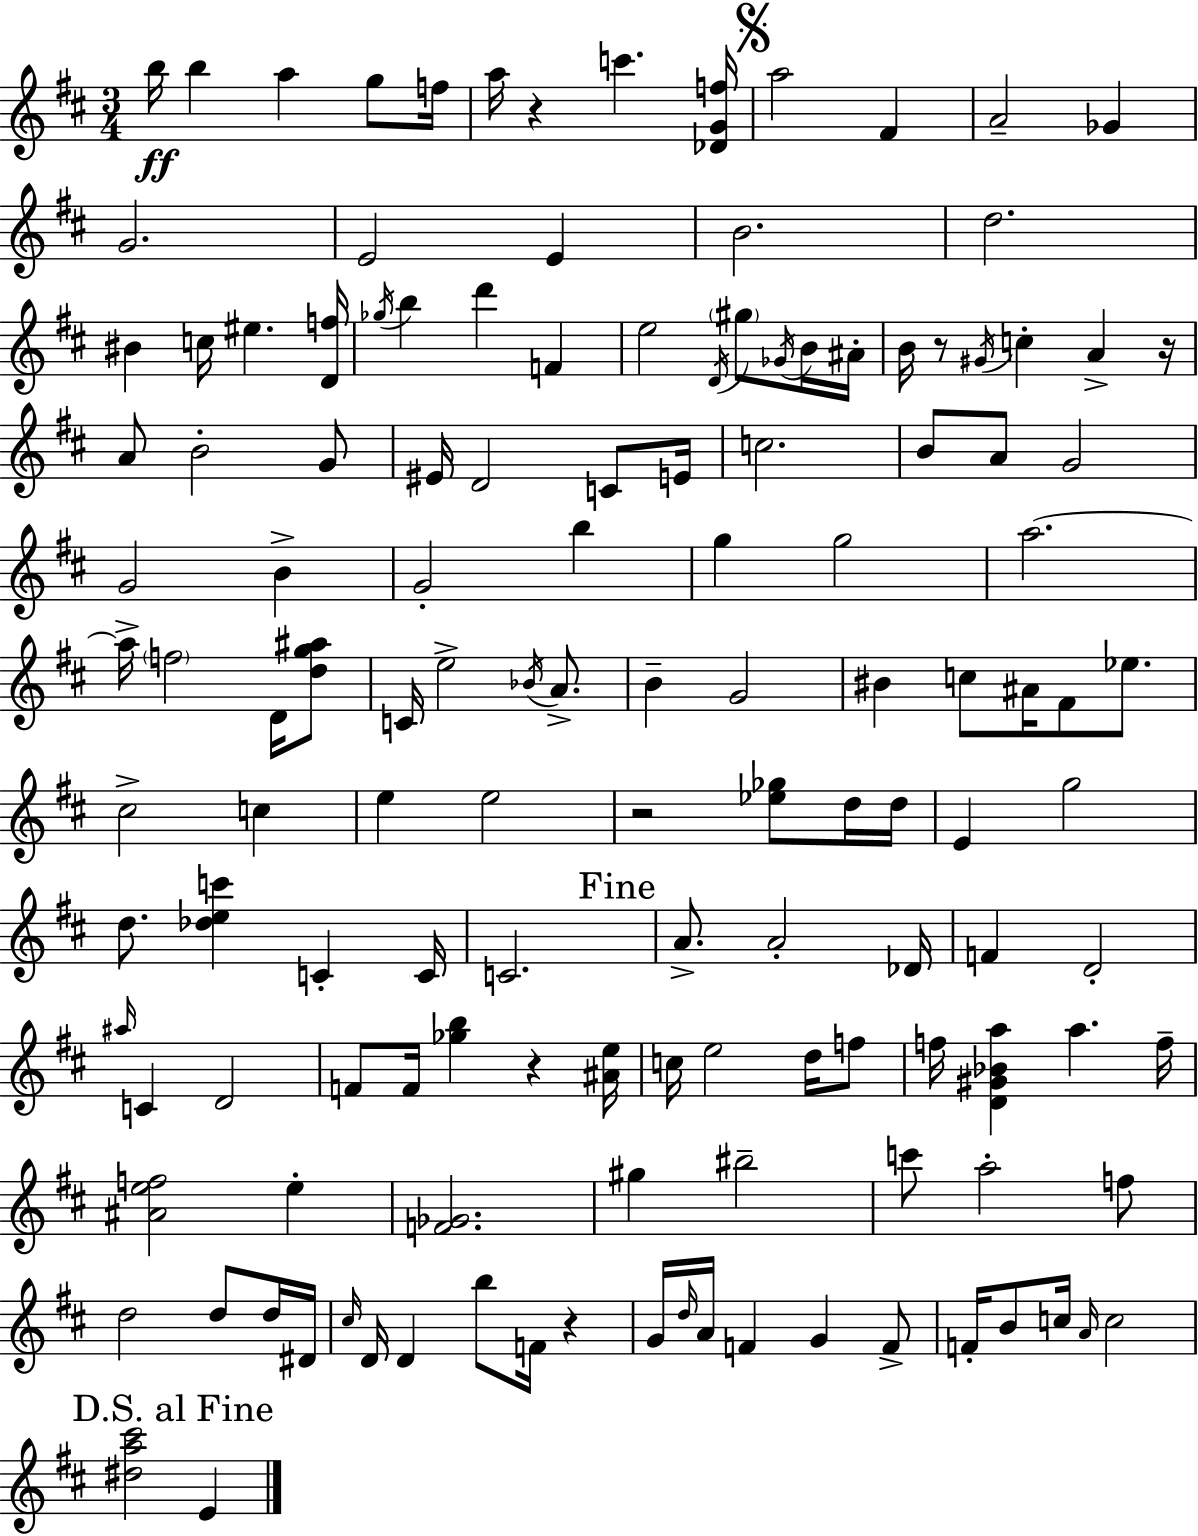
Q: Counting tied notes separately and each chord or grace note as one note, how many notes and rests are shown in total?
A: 138